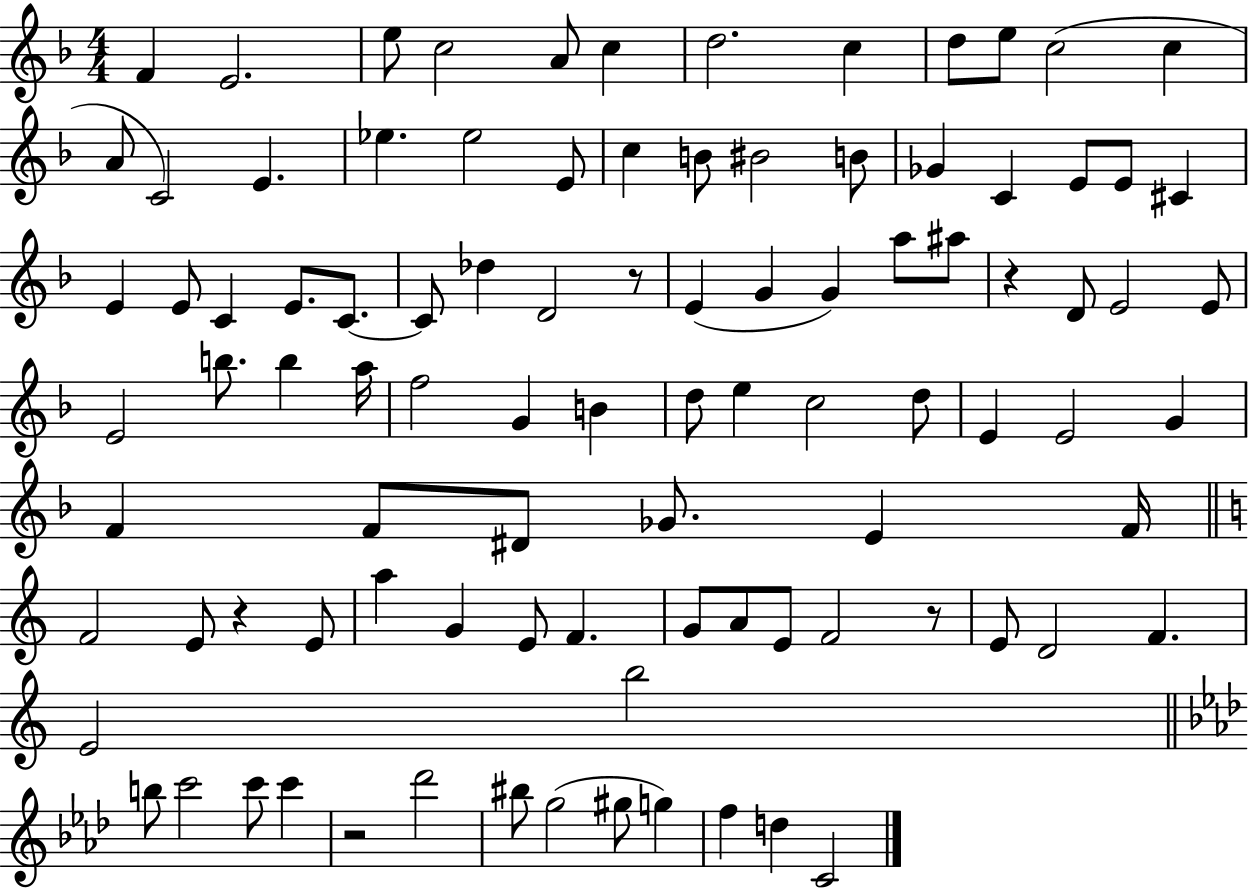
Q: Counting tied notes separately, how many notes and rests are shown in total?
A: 96